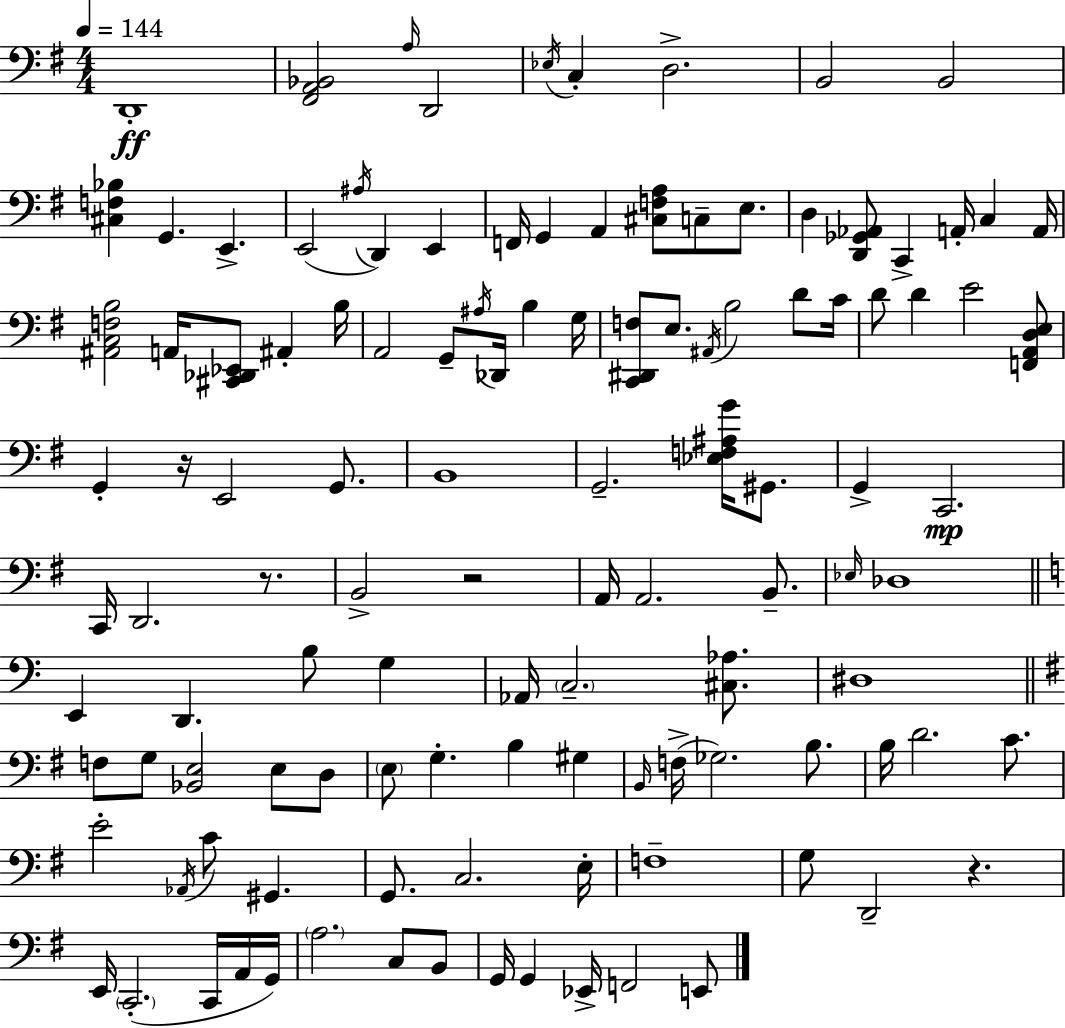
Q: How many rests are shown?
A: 4